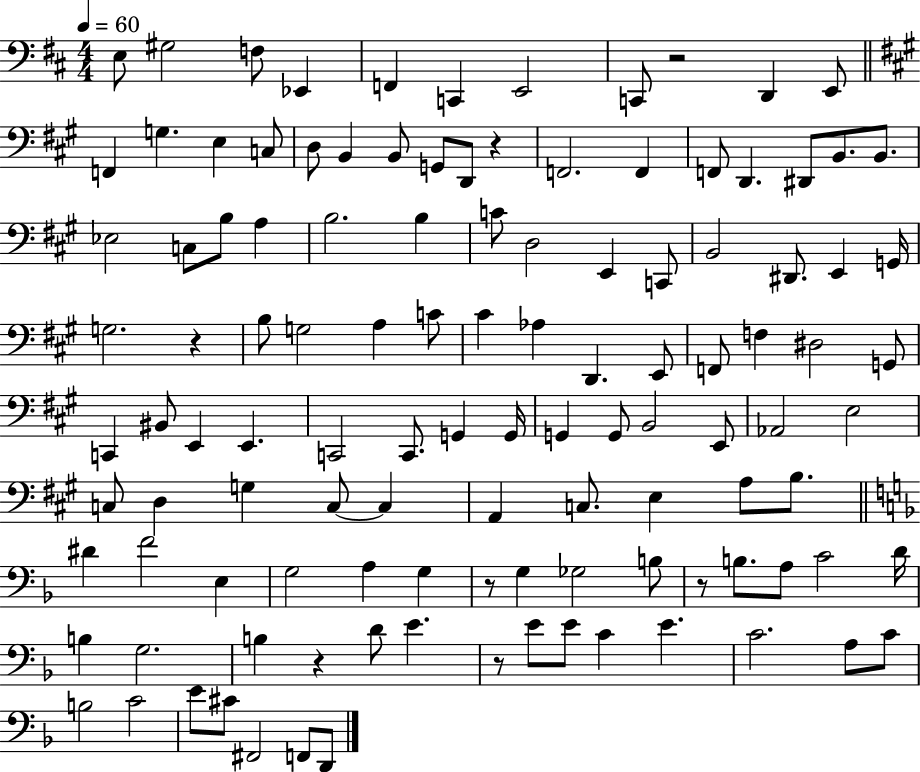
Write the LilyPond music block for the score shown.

{
  \clef bass
  \numericTimeSignature
  \time 4/4
  \key d \major
  \tempo 4 = 60
  e8 gis2 f8 ees,4 | f,4 c,4 e,2 | c,8 r2 d,4 e,8 | \bar "||" \break \key a \major f,4 g4. e4 c8 | d8 b,4 b,8 g,8 d,8 r4 | f,2. f,4 | f,8 d,4. dis,8 b,8. b,8. | \break ees2 c8 b8 a4 | b2. b4 | c'8 d2 e,4 c,8 | b,2 dis,8. e,4 g,16 | \break g2. r4 | b8 g2 a4 c'8 | cis'4 aes4 d,4. e,8 | f,8 f4 dis2 g,8 | \break c,4 bis,8 e,4 e,4. | c,2 c,8. g,4 g,16 | g,4 g,8 b,2 e,8 | aes,2 e2 | \break c8 d4 g4 c8~ c4 | a,4 c8. e4 a8 b8. | \bar "||" \break \key d \minor dis'4 f'2 e4 | g2 a4 g4 | r8 g4 ges2 b8 | r8 b8. a8 c'2 d'16 | \break b4 g2. | b4 r4 d'8 e'4. | r8 e'8 e'8 c'4 e'4. | c'2. a8 c'8 | \break b2 c'2 | e'8 cis'8 fis,2 f,8 d,8 | \bar "|."
}